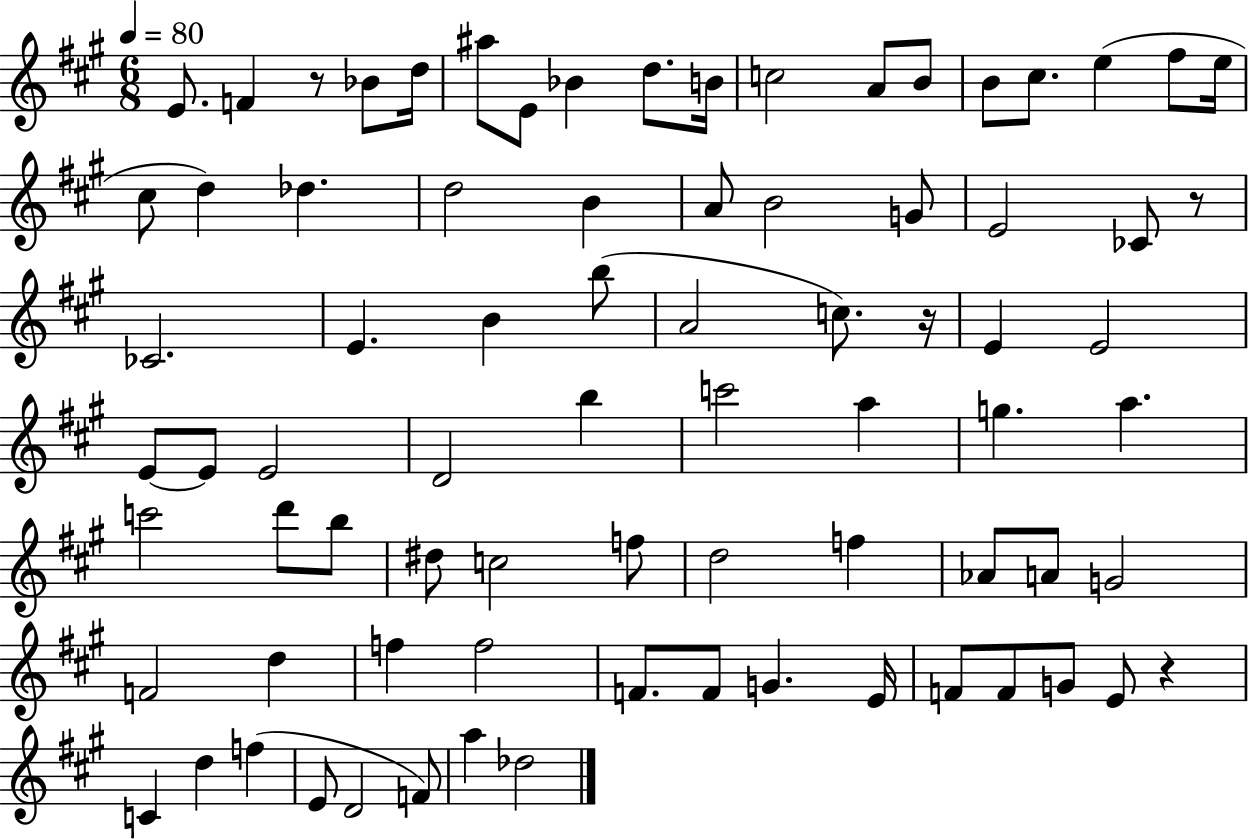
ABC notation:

X:1
T:
M:6/8
L:1/8
Q:1/4=80
K:A
E3/2 =F2 z _B d/2 | ^a E _B2 d3/2 =B/2 | =c4 A B | B c3/2 (e2 f e/2 |
c d2) _d3 | d4 B2 | A B4 =G | E4 _C z |
_C6 | E3 B2 (b | A4 =c3/2) z/2 | E2 E4 |
E- E E4 | D4 b2 | =c'4 a2 | =g3 a3 |
=c'4 d' b | ^d =c4 =f | d4 =f2 | _A =A =G4 |
=F4 d2 | =f2 =f4 | =F3/2 =F =G3 E/2 | =F =F =G E z2 |
=C2 d2 (=f2 | E D4 =F) | a2 _d4 |]